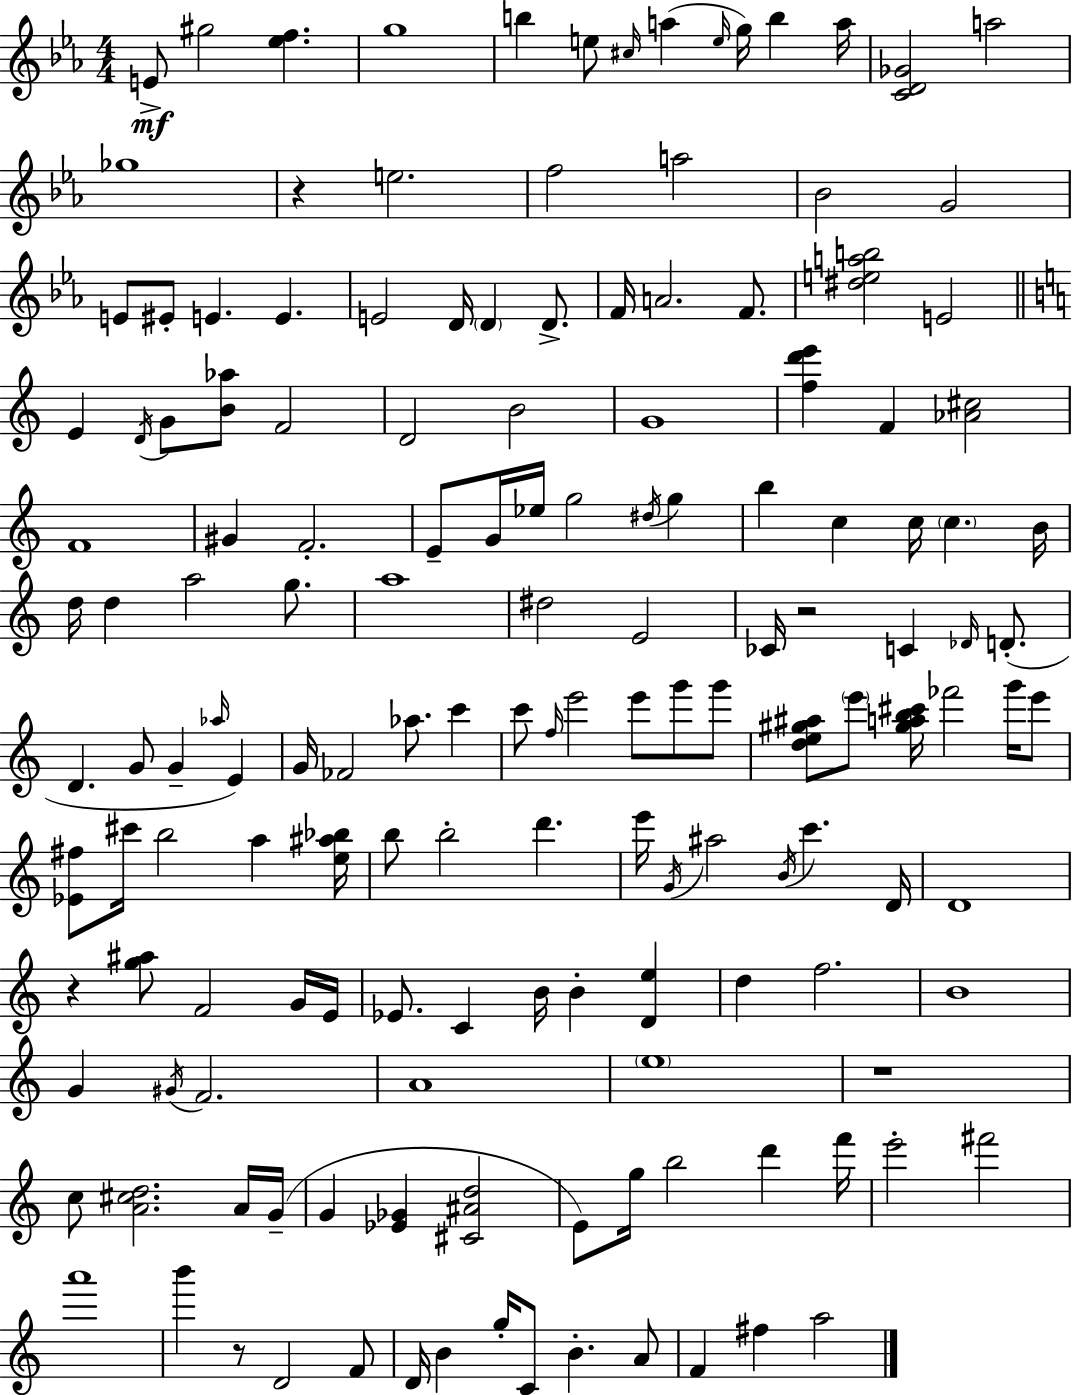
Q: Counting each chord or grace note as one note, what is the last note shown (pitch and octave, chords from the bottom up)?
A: A5